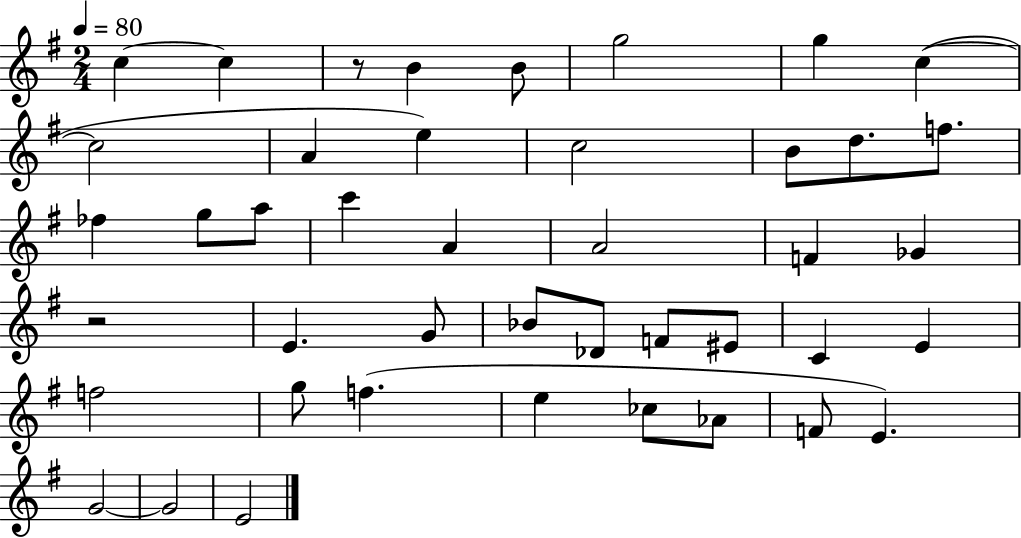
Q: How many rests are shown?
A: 2